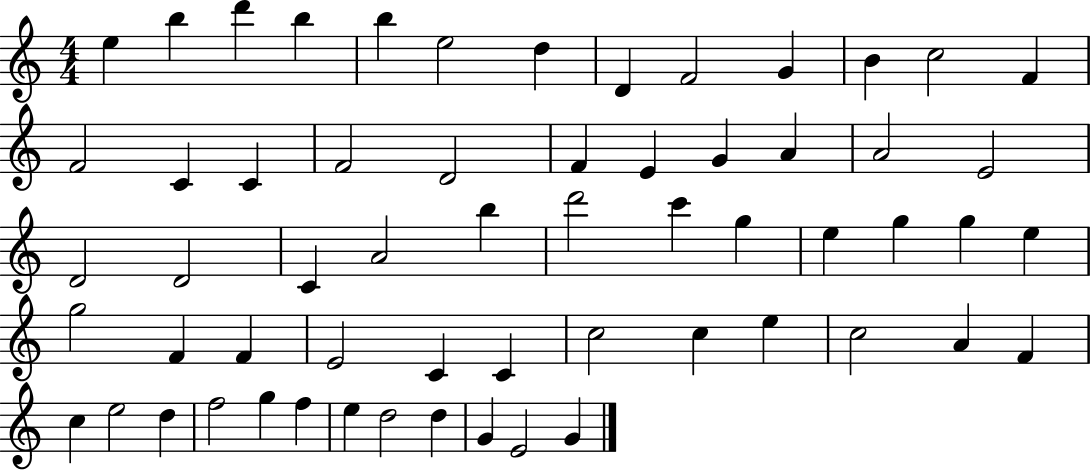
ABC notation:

X:1
T:
M:4/4
L:1/8
K:C
e2 b2 d'2 b2 | b2 e4 d2 | D2 F4 G2 | B2 c4 F2 |
F4 C2 C2 | F4 D4 | F2 E2 G2 A2 | A4 E4 |
D4 D4 | C2 A4 b2 | d'4 c'2 g2 | e2 g2 g2 e2 |
g4 F2 F2 | E4 C2 C2 | c4 c2 e2 | c4 A2 F2 |
c2 e4 d2 | f4 g2 f2 | e2 d4 d2 | G2 E4 G2 |]